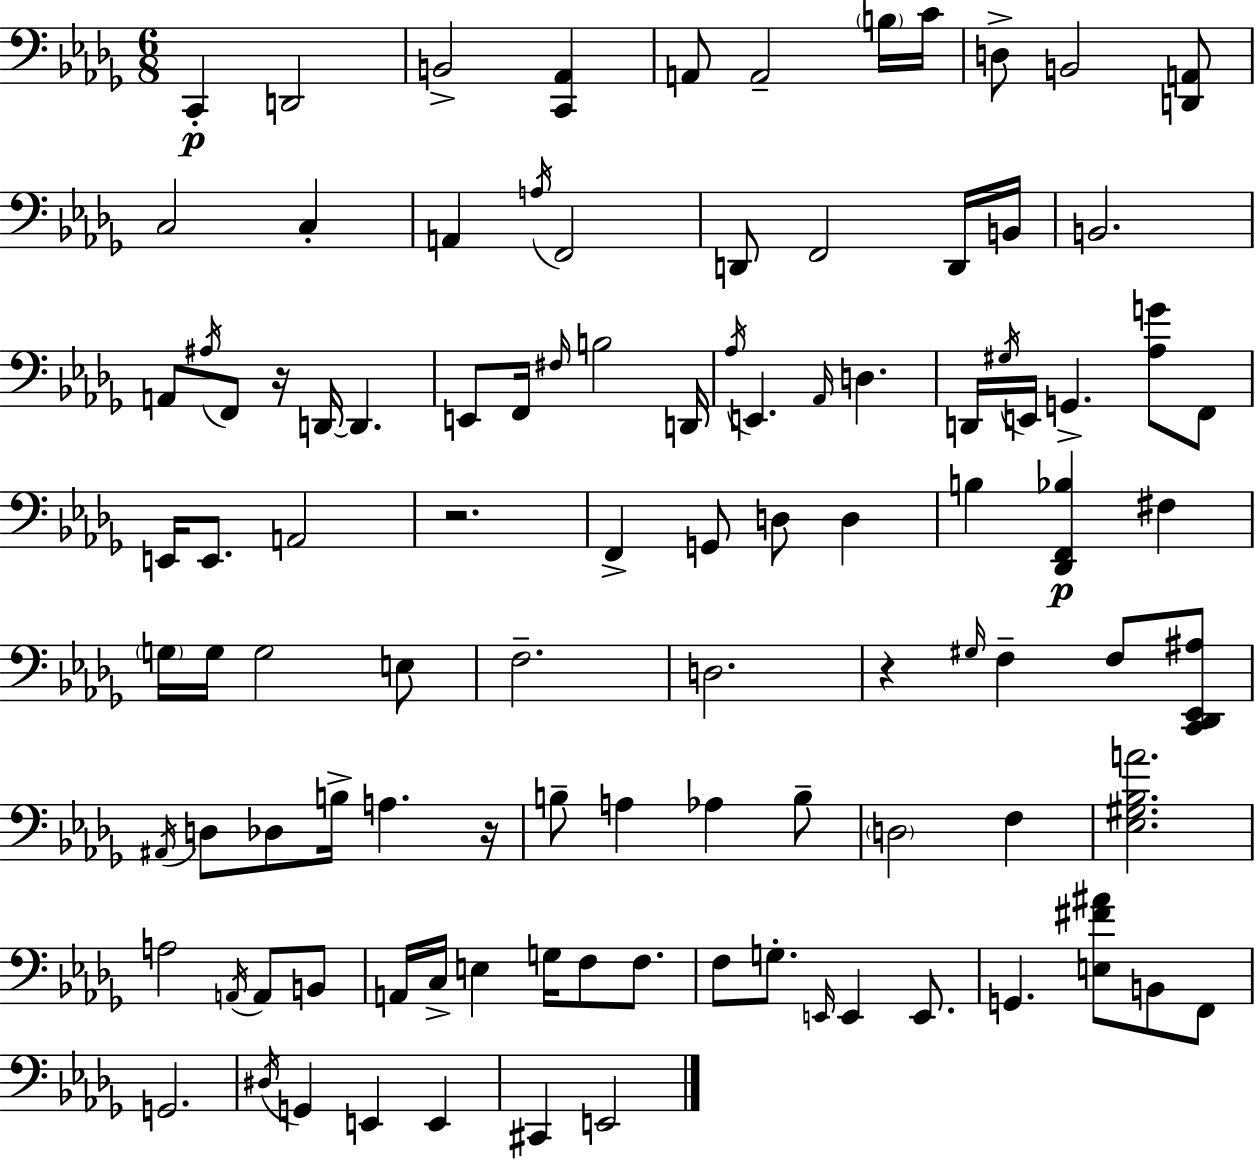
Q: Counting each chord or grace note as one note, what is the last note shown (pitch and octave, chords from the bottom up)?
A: E2